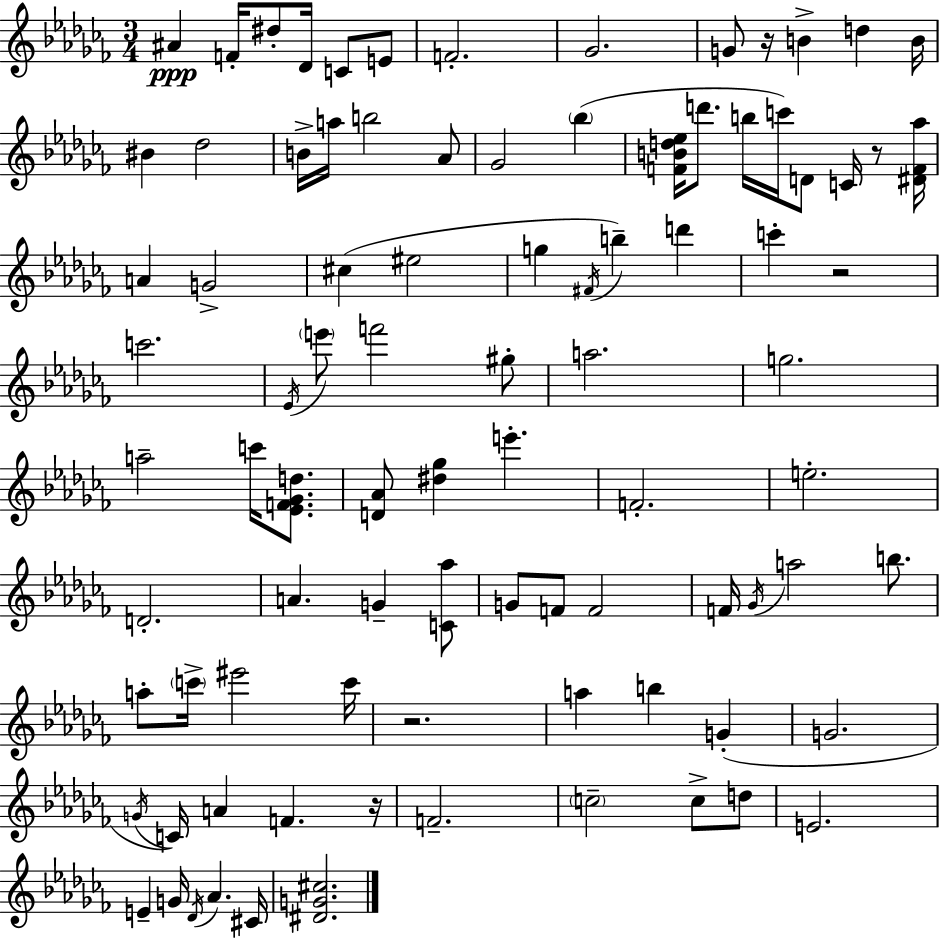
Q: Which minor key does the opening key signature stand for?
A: Ab minor